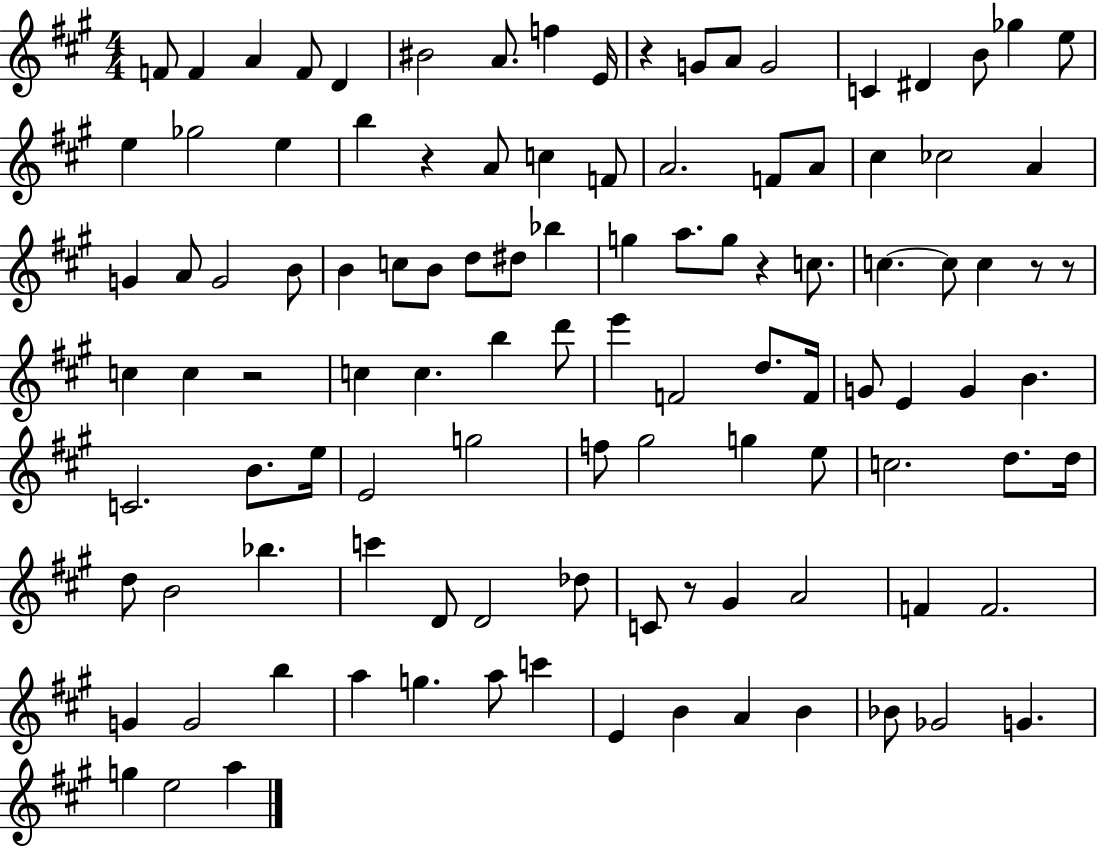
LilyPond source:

{
  \clef treble
  \numericTimeSignature
  \time 4/4
  \key a \major
  f'8 f'4 a'4 f'8 d'4 | bis'2 a'8. f''4 e'16 | r4 g'8 a'8 g'2 | c'4 dis'4 b'8 ges''4 e''8 | \break e''4 ges''2 e''4 | b''4 r4 a'8 c''4 f'8 | a'2. f'8 a'8 | cis''4 ces''2 a'4 | \break g'4 a'8 g'2 b'8 | b'4 c''8 b'8 d''8 dis''8 bes''4 | g''4 a''8. g''8 r4 c''8. | c''4.~ c''8 c''4 r8 r8 | \break c''4 c''4 r2 | c''4 c''4. b''4 d'''8 | e'''4 f'2 d''8. f'16 | g'8 e'4 g'4 b'4. | \break c'2. b'8. e''16 | e'2 g''2 | f''8 gis''2 g''4 e''8 | c''2. d''8. d''16 | \break d''8 b'2 bes''4. | c'''4 d'8 d'2 des''8 | c'8 r8 gis'4 a'2 | f'4 f'2. | \break g'4 g'2 b''4 | a''4 g''4. a''8 c'''4 | e'4 b'4 a'4 b'4 | bes'8 ges'2 g'4. | \break g''4 e''2 a''4 | \bar "|."
}